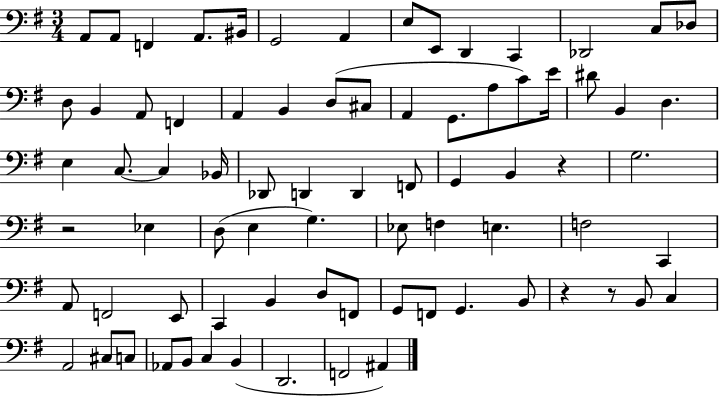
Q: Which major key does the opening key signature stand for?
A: G major